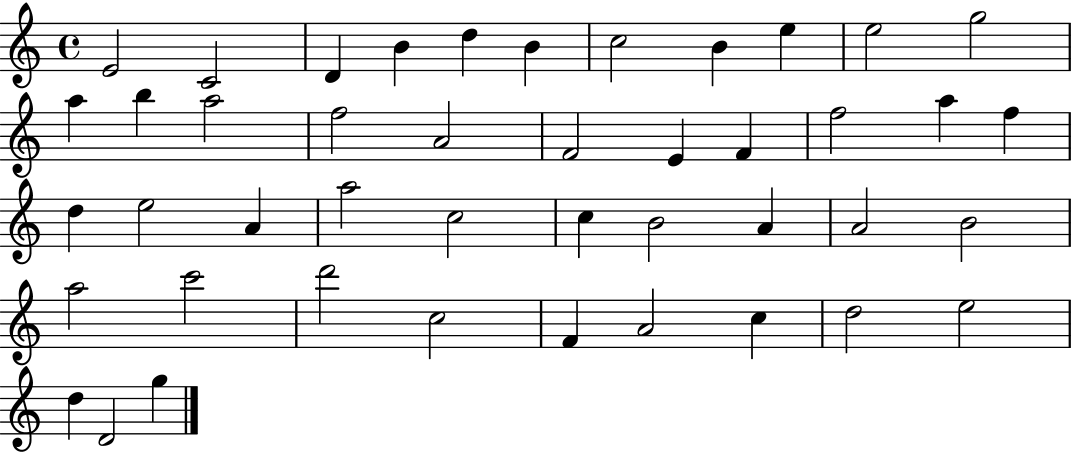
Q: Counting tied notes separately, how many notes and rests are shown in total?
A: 44